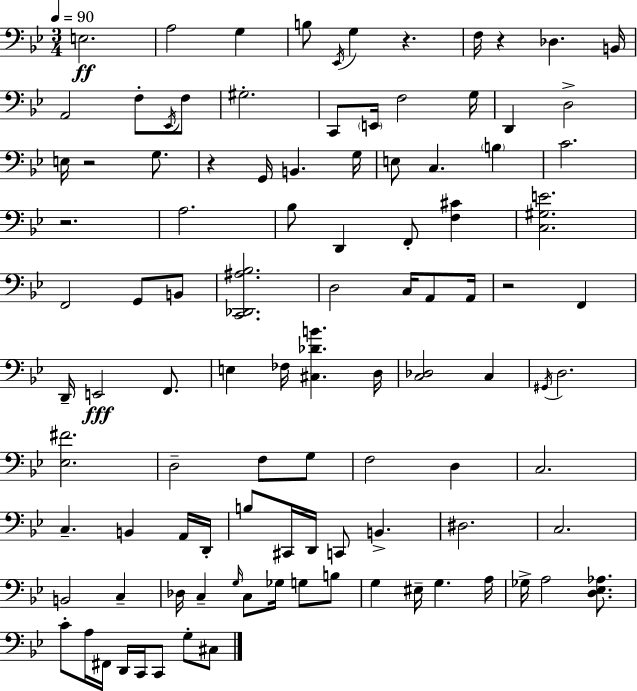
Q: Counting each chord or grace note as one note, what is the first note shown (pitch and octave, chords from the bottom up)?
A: E3